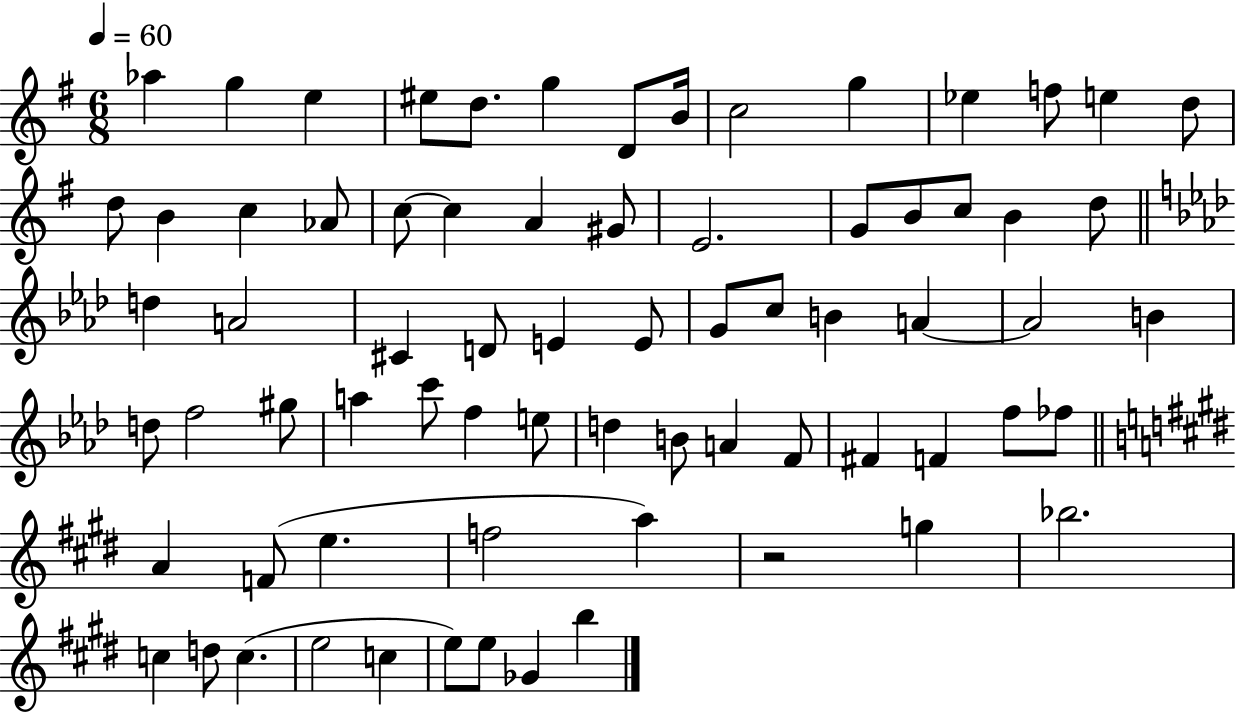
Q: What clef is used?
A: treble